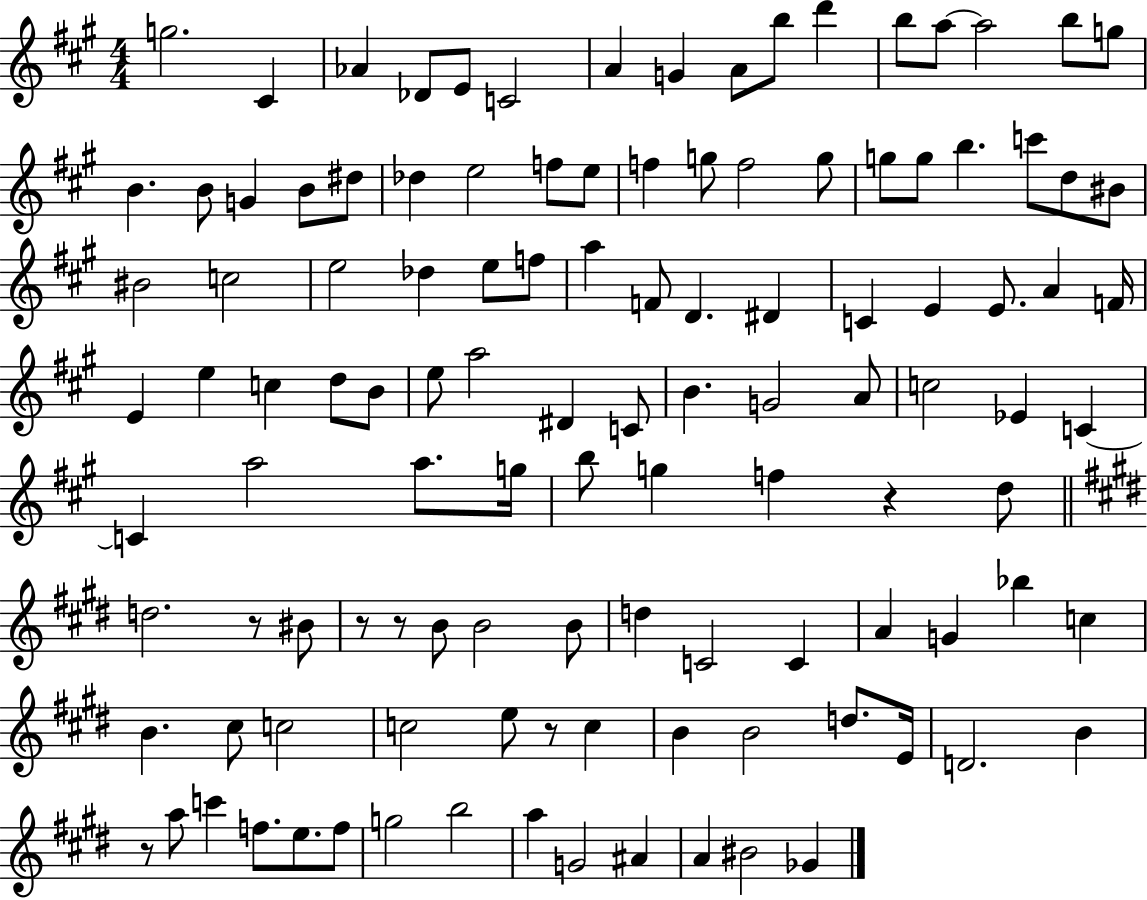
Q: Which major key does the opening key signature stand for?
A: A major